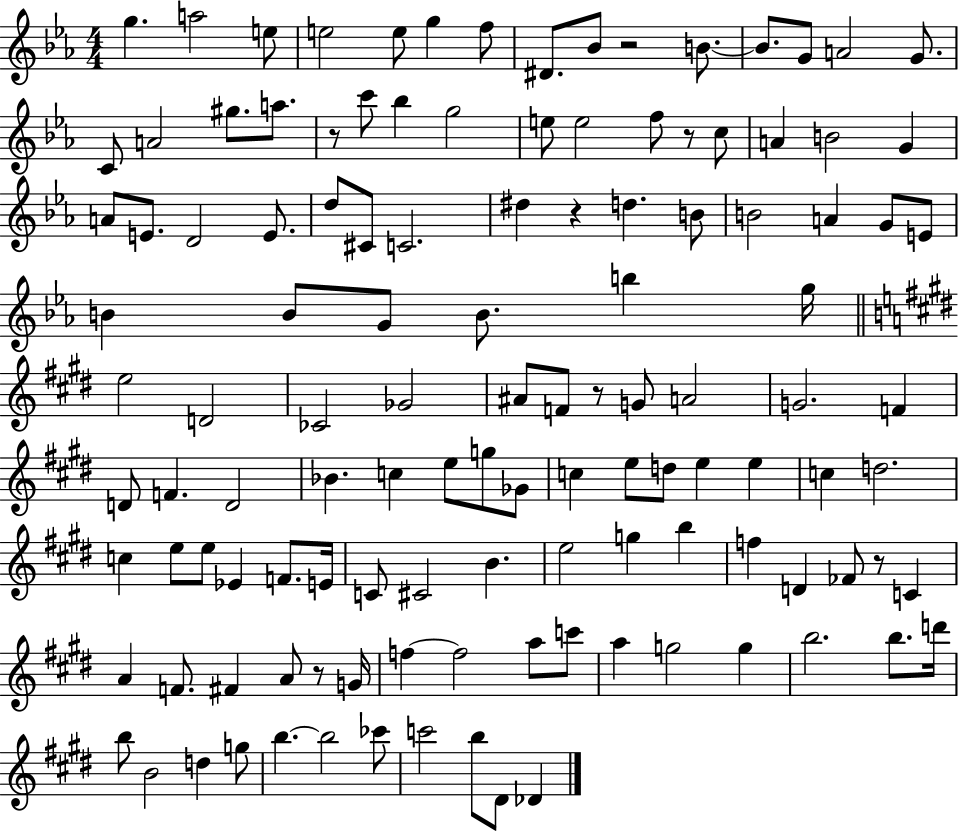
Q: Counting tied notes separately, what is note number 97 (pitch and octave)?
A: A5